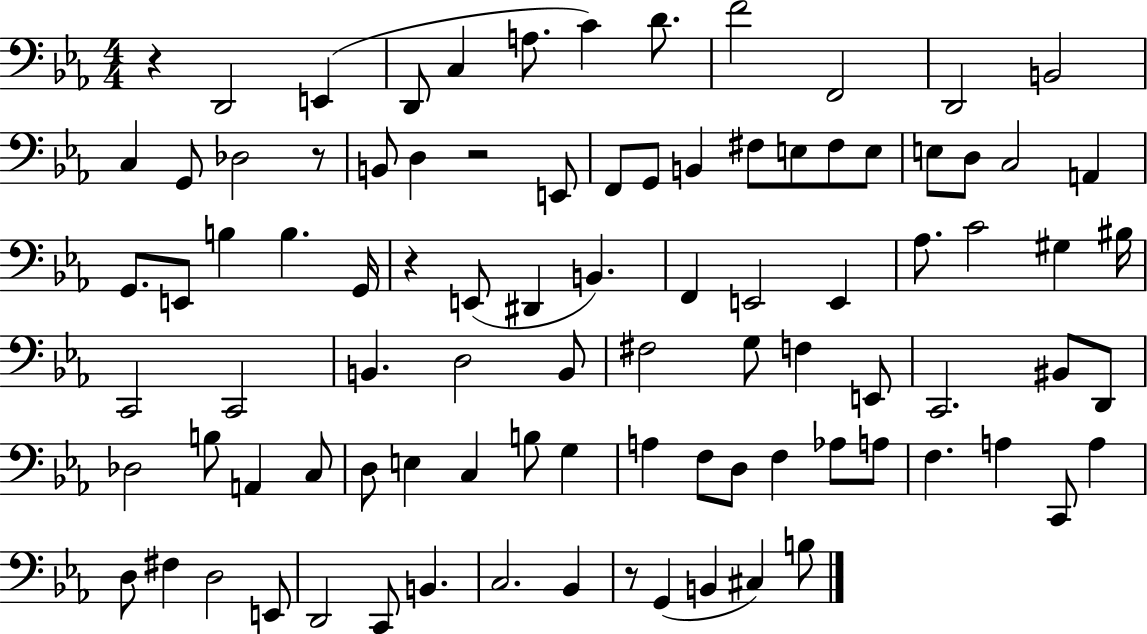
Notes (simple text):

R/q D2/h E2/q D2/e C3/q A3/e. C4/q D4/e. F4/h F2/h D2/h B2/h C3/q G2/e Db3/h R/e B2/e D3/q R/h E2/e F2/e G2/e B2/q F#3/e E3/e F#3/e E3/e E3/e D3/e C3/h A2/q G2/e. E2/e B3/q B3/q. G2/s R/q E2/e D#2/q B2/q. F2/q E2/h E2/q Ab3/e. C4/h G#3/q B#3/s C2/h C2/h B2/q. D3/h B2/e F#3/h G3/e F3/q E2/e C2/h. B#2/e D2/e Db3/h B3/e A2/q C3/e D3/e E3/q C3/q B3/e G3/q A3/q F3/e D3/e F3/q Ab3/e A3/e F3/q. A3/q C2/e A3/q D3/e F#3/q D3/h E2/e D2/h C2/e B2/q. C3/h. Bb2/q R/e G2/q B2/q C#3/q B3/e